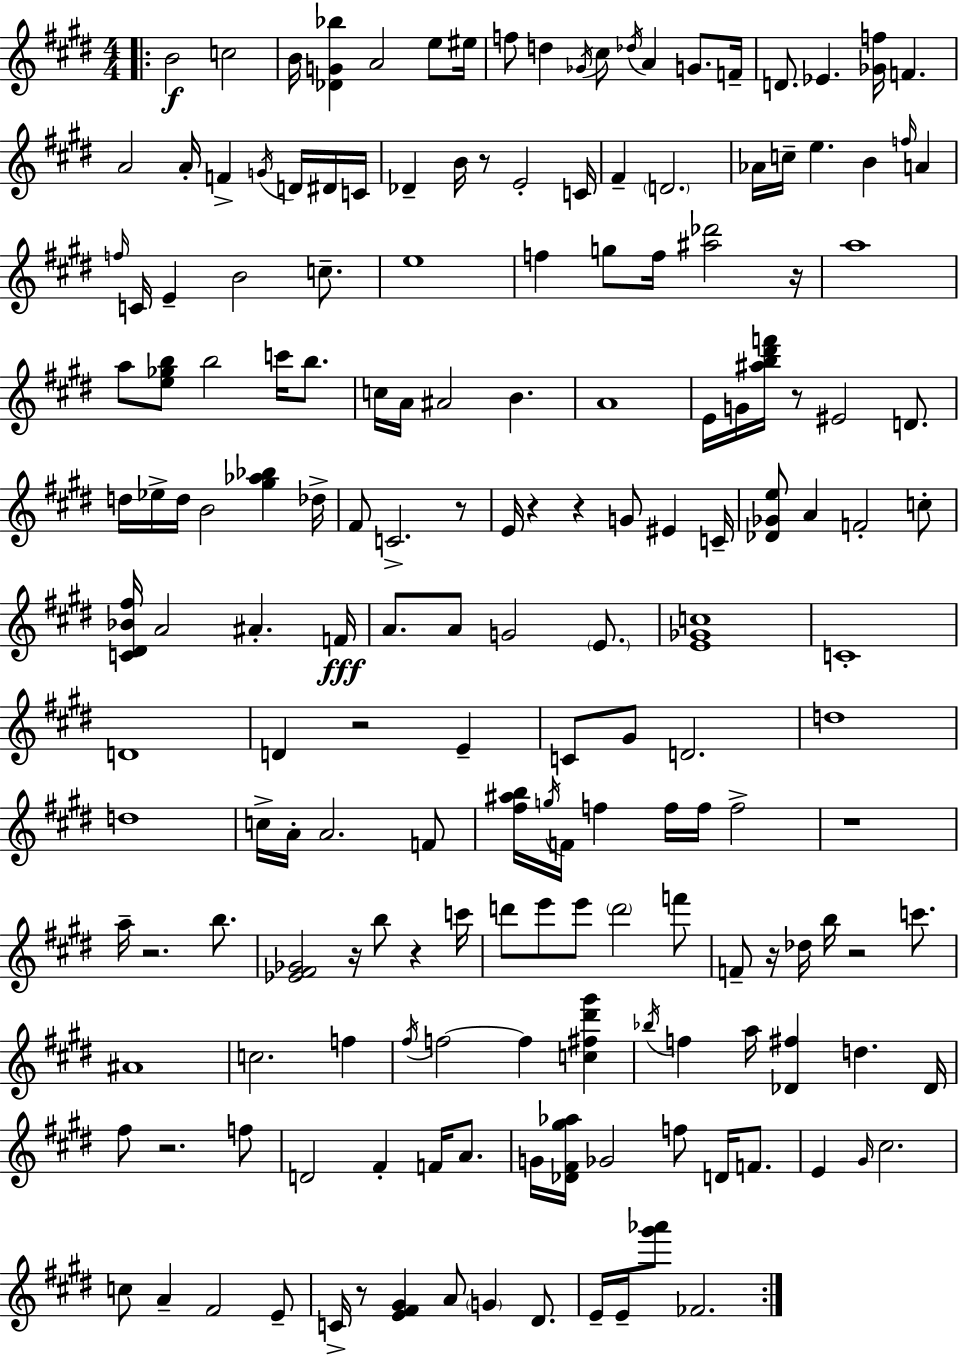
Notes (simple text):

B4/h C5/h B4/s [Db4,G4,Bb5]/q A4/h E5/e E#5/s F5/e D5/q {Gb4/s} C#5/e {Db5/s} A4/q G4/e. F4/s D4/e. Eb4/q. [Gb4,F5]/s F4/q. A4/h A4/s F4/q {G4/s} D4/s D#4/s C4/s Db4/q B4/s R/e E4/h C4/s F#4/q D4/h. Ab4/s C5/s E5/q. B4/q {F5/s} A4/q {F5/s} C4/s E4/q B4/h C5/e. E5/w F5/q G5/e F5/s [A#5,Db6]/h R/s A5/w A5/e [E5,Gb5,B5]/e B5/h C6/s B5/e. C5/s A4/s A#4/h B4/q. A4/w E4/s G4/s [A#5,B5,D#6,F6]/s R/e E#4/h D4/e. D5/s Eb5/s D5/s B4/h [G#5,Ab5,Bb5]/q Db5/s F#4/e C4/h. R/e E4/s R/q R/q G4/e E#4/q C4/s [Db4,Gb4,E5]/e A4/q F4/h C5/e [C4,D#4,Bb4,F#5]/s A4/h A#4/q. F4/s A4/e. A4/e G4/h E4/e. [E4,Gb4,C5]/w C4/w D4/w D4/q R/h E4/q C4/e G#4/e D4/h. D5/w D5/w C5/s A4/s A4/h. F4/e [F#5,A#5,B5]/s {G5/s} F4/s F5/q F5/s F5/s F5/h R/w A5/s R/h. B5/e. [Eb4,F#4,Gb4]/h R/s B5/e R/q C6/s D6/e E6/e E6/e D6/h F6/e F4/e R/s Db5/s B5/s R/h C6/e. A#4/w C5/h. F5/q {F#5/s} F5/h F5/q [C5,F#5,D#6,G#6]/q {Bb5/s} F5/q A5/s [Db4,F#5]/q D5/q. Db4/s F#5/e R/h. F5/e D4/h F#4/q F4/s A4/e. G4/s [Db4,F#4,G#5,Ab5]/s Gb4/h F5/e D4/s F4/e. E4/q {G#4/s} C#5/h. C5/e A4/q F#4/h E4/e C4/s R/e [E4,F#4,G#4]/q A4/e G4/q D#4/e. E4/s E4/s [G#6,Ab6]/e Fb4/h.